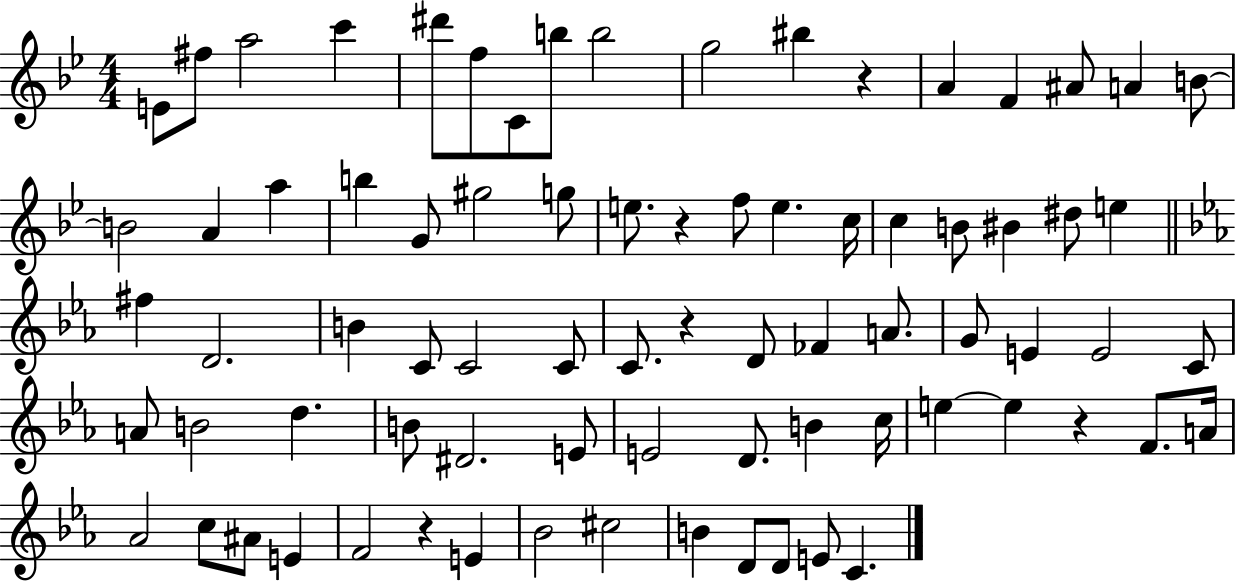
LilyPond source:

{
  \clef treble
  \numericTimeSignature
  \time 4/4
  \key bes \major
  e'8 fis''8 a''2 c'''4 | dis'''8 f''8 c'8 b''8 b''2 | g''2 bis''4 r4 | a'4 f'4 ais'8 a'4 b'8~ | \break b'2 a'4 a''4 | b''4 g'8 gis''2 g''8 | e''8. r4 f''8 e''4. c''16 | c''4 b'8 bis'4 dis''8 e''4 | \break \bar "||" \break \key c \minor fis''4 d'2. | b'4 c'8 c'2 c'8 | c'8. r4 d'8 fes'4 a'8. | g'8 e'4 e'2 c'8 | \break a'8 b'2 d''4. | b'8 dis'2. e'8 | e'2 d'8. b'4 c''16 | e''4~ e''4 r4 f'8. a'16 | \break aes'2 c''8 ais'8 e'4 | f'2 r4 e'4 | bes'2 cis''2 | b'4 d'8 d'8 e'8 c'4. | \break \bar "|."
}